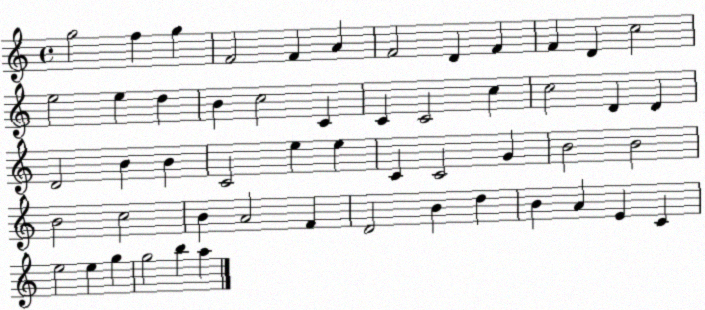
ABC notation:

X:1
T:
M:C
L:1/8
K:C
g4 f2 g2 | F4 F2 A2 | F4 D2 F2 | F2 D2 c4 |
e4 e2 d2 | B2 c4 C2 | C2 C4 c2 | c4 D2 D2 |
D4 B2 B2 | C4 e2 e2 | C2 C4 G2 | B4 B4 |
B4 c4 | B2 A4 F2 | D4 B2 d2 | B2 A2 E2 C2 |
e4 e2 g2 | g4 b2 a2 |]